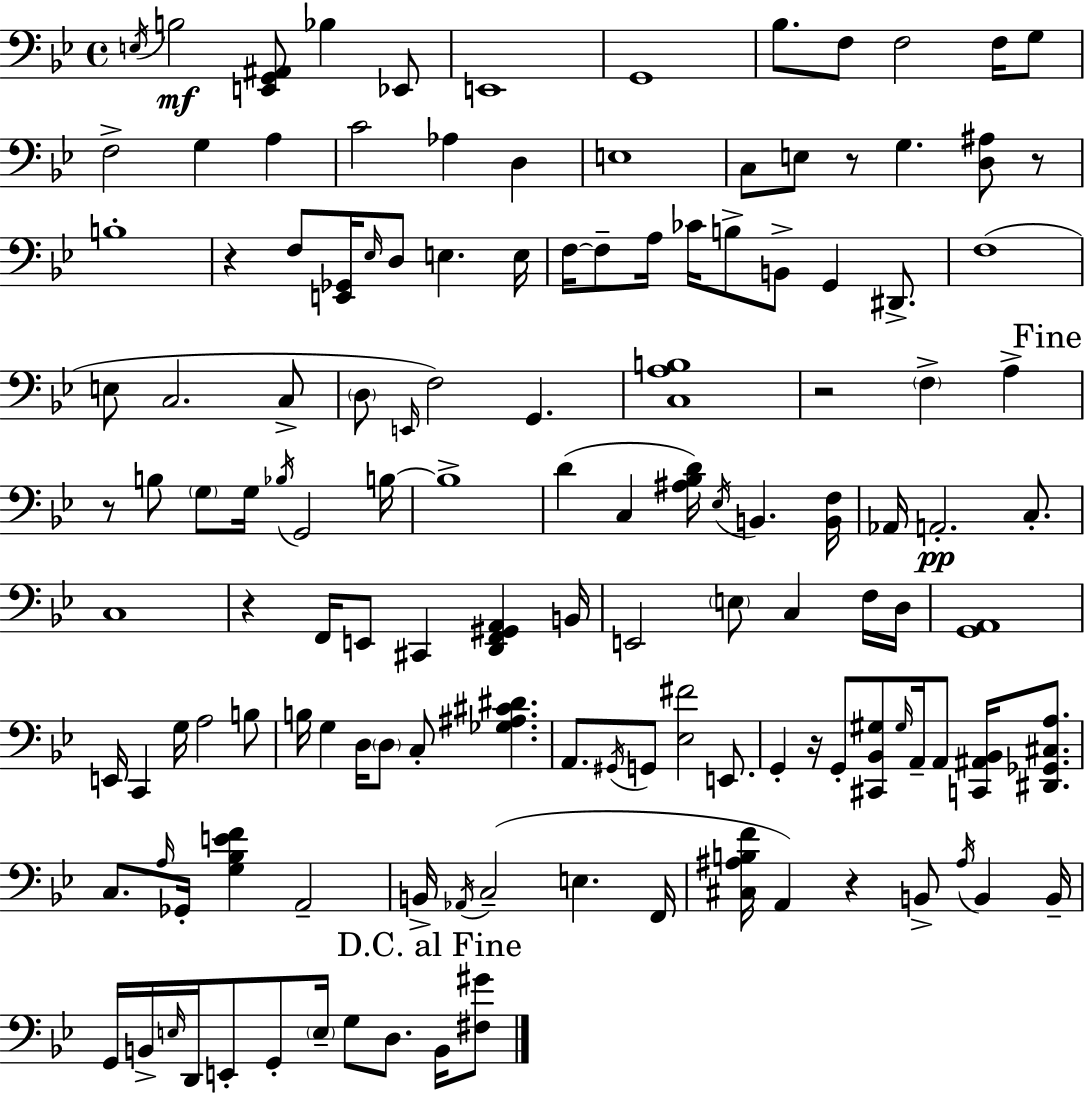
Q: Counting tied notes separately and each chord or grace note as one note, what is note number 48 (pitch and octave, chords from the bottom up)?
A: F3